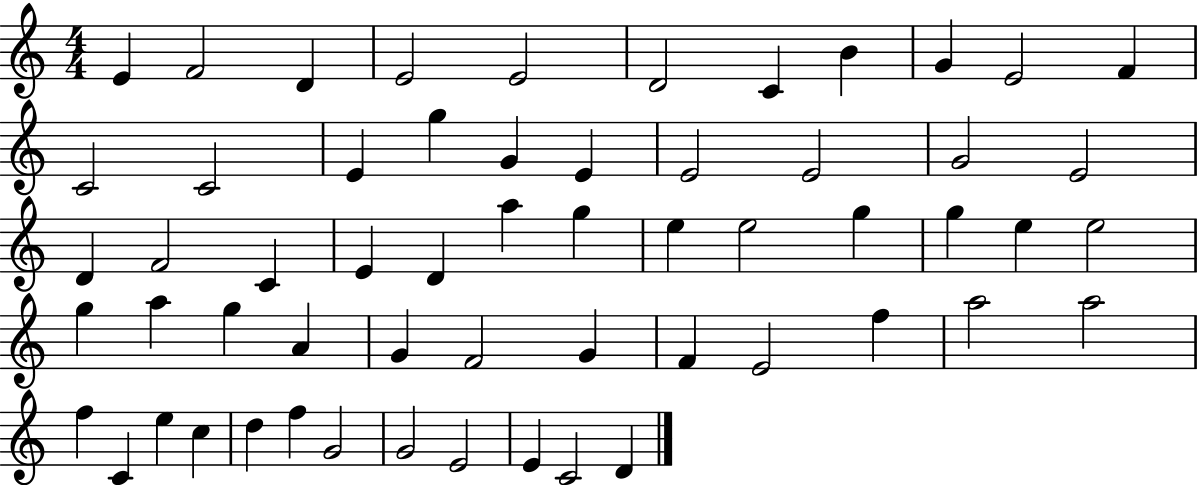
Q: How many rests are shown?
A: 0